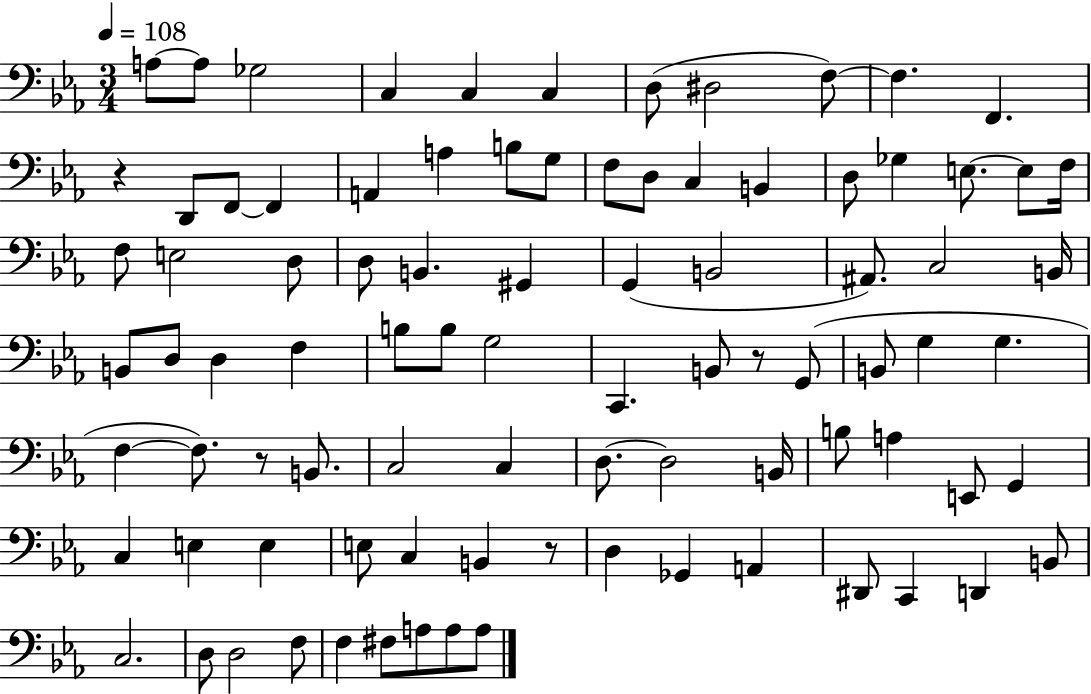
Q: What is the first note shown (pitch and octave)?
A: A3